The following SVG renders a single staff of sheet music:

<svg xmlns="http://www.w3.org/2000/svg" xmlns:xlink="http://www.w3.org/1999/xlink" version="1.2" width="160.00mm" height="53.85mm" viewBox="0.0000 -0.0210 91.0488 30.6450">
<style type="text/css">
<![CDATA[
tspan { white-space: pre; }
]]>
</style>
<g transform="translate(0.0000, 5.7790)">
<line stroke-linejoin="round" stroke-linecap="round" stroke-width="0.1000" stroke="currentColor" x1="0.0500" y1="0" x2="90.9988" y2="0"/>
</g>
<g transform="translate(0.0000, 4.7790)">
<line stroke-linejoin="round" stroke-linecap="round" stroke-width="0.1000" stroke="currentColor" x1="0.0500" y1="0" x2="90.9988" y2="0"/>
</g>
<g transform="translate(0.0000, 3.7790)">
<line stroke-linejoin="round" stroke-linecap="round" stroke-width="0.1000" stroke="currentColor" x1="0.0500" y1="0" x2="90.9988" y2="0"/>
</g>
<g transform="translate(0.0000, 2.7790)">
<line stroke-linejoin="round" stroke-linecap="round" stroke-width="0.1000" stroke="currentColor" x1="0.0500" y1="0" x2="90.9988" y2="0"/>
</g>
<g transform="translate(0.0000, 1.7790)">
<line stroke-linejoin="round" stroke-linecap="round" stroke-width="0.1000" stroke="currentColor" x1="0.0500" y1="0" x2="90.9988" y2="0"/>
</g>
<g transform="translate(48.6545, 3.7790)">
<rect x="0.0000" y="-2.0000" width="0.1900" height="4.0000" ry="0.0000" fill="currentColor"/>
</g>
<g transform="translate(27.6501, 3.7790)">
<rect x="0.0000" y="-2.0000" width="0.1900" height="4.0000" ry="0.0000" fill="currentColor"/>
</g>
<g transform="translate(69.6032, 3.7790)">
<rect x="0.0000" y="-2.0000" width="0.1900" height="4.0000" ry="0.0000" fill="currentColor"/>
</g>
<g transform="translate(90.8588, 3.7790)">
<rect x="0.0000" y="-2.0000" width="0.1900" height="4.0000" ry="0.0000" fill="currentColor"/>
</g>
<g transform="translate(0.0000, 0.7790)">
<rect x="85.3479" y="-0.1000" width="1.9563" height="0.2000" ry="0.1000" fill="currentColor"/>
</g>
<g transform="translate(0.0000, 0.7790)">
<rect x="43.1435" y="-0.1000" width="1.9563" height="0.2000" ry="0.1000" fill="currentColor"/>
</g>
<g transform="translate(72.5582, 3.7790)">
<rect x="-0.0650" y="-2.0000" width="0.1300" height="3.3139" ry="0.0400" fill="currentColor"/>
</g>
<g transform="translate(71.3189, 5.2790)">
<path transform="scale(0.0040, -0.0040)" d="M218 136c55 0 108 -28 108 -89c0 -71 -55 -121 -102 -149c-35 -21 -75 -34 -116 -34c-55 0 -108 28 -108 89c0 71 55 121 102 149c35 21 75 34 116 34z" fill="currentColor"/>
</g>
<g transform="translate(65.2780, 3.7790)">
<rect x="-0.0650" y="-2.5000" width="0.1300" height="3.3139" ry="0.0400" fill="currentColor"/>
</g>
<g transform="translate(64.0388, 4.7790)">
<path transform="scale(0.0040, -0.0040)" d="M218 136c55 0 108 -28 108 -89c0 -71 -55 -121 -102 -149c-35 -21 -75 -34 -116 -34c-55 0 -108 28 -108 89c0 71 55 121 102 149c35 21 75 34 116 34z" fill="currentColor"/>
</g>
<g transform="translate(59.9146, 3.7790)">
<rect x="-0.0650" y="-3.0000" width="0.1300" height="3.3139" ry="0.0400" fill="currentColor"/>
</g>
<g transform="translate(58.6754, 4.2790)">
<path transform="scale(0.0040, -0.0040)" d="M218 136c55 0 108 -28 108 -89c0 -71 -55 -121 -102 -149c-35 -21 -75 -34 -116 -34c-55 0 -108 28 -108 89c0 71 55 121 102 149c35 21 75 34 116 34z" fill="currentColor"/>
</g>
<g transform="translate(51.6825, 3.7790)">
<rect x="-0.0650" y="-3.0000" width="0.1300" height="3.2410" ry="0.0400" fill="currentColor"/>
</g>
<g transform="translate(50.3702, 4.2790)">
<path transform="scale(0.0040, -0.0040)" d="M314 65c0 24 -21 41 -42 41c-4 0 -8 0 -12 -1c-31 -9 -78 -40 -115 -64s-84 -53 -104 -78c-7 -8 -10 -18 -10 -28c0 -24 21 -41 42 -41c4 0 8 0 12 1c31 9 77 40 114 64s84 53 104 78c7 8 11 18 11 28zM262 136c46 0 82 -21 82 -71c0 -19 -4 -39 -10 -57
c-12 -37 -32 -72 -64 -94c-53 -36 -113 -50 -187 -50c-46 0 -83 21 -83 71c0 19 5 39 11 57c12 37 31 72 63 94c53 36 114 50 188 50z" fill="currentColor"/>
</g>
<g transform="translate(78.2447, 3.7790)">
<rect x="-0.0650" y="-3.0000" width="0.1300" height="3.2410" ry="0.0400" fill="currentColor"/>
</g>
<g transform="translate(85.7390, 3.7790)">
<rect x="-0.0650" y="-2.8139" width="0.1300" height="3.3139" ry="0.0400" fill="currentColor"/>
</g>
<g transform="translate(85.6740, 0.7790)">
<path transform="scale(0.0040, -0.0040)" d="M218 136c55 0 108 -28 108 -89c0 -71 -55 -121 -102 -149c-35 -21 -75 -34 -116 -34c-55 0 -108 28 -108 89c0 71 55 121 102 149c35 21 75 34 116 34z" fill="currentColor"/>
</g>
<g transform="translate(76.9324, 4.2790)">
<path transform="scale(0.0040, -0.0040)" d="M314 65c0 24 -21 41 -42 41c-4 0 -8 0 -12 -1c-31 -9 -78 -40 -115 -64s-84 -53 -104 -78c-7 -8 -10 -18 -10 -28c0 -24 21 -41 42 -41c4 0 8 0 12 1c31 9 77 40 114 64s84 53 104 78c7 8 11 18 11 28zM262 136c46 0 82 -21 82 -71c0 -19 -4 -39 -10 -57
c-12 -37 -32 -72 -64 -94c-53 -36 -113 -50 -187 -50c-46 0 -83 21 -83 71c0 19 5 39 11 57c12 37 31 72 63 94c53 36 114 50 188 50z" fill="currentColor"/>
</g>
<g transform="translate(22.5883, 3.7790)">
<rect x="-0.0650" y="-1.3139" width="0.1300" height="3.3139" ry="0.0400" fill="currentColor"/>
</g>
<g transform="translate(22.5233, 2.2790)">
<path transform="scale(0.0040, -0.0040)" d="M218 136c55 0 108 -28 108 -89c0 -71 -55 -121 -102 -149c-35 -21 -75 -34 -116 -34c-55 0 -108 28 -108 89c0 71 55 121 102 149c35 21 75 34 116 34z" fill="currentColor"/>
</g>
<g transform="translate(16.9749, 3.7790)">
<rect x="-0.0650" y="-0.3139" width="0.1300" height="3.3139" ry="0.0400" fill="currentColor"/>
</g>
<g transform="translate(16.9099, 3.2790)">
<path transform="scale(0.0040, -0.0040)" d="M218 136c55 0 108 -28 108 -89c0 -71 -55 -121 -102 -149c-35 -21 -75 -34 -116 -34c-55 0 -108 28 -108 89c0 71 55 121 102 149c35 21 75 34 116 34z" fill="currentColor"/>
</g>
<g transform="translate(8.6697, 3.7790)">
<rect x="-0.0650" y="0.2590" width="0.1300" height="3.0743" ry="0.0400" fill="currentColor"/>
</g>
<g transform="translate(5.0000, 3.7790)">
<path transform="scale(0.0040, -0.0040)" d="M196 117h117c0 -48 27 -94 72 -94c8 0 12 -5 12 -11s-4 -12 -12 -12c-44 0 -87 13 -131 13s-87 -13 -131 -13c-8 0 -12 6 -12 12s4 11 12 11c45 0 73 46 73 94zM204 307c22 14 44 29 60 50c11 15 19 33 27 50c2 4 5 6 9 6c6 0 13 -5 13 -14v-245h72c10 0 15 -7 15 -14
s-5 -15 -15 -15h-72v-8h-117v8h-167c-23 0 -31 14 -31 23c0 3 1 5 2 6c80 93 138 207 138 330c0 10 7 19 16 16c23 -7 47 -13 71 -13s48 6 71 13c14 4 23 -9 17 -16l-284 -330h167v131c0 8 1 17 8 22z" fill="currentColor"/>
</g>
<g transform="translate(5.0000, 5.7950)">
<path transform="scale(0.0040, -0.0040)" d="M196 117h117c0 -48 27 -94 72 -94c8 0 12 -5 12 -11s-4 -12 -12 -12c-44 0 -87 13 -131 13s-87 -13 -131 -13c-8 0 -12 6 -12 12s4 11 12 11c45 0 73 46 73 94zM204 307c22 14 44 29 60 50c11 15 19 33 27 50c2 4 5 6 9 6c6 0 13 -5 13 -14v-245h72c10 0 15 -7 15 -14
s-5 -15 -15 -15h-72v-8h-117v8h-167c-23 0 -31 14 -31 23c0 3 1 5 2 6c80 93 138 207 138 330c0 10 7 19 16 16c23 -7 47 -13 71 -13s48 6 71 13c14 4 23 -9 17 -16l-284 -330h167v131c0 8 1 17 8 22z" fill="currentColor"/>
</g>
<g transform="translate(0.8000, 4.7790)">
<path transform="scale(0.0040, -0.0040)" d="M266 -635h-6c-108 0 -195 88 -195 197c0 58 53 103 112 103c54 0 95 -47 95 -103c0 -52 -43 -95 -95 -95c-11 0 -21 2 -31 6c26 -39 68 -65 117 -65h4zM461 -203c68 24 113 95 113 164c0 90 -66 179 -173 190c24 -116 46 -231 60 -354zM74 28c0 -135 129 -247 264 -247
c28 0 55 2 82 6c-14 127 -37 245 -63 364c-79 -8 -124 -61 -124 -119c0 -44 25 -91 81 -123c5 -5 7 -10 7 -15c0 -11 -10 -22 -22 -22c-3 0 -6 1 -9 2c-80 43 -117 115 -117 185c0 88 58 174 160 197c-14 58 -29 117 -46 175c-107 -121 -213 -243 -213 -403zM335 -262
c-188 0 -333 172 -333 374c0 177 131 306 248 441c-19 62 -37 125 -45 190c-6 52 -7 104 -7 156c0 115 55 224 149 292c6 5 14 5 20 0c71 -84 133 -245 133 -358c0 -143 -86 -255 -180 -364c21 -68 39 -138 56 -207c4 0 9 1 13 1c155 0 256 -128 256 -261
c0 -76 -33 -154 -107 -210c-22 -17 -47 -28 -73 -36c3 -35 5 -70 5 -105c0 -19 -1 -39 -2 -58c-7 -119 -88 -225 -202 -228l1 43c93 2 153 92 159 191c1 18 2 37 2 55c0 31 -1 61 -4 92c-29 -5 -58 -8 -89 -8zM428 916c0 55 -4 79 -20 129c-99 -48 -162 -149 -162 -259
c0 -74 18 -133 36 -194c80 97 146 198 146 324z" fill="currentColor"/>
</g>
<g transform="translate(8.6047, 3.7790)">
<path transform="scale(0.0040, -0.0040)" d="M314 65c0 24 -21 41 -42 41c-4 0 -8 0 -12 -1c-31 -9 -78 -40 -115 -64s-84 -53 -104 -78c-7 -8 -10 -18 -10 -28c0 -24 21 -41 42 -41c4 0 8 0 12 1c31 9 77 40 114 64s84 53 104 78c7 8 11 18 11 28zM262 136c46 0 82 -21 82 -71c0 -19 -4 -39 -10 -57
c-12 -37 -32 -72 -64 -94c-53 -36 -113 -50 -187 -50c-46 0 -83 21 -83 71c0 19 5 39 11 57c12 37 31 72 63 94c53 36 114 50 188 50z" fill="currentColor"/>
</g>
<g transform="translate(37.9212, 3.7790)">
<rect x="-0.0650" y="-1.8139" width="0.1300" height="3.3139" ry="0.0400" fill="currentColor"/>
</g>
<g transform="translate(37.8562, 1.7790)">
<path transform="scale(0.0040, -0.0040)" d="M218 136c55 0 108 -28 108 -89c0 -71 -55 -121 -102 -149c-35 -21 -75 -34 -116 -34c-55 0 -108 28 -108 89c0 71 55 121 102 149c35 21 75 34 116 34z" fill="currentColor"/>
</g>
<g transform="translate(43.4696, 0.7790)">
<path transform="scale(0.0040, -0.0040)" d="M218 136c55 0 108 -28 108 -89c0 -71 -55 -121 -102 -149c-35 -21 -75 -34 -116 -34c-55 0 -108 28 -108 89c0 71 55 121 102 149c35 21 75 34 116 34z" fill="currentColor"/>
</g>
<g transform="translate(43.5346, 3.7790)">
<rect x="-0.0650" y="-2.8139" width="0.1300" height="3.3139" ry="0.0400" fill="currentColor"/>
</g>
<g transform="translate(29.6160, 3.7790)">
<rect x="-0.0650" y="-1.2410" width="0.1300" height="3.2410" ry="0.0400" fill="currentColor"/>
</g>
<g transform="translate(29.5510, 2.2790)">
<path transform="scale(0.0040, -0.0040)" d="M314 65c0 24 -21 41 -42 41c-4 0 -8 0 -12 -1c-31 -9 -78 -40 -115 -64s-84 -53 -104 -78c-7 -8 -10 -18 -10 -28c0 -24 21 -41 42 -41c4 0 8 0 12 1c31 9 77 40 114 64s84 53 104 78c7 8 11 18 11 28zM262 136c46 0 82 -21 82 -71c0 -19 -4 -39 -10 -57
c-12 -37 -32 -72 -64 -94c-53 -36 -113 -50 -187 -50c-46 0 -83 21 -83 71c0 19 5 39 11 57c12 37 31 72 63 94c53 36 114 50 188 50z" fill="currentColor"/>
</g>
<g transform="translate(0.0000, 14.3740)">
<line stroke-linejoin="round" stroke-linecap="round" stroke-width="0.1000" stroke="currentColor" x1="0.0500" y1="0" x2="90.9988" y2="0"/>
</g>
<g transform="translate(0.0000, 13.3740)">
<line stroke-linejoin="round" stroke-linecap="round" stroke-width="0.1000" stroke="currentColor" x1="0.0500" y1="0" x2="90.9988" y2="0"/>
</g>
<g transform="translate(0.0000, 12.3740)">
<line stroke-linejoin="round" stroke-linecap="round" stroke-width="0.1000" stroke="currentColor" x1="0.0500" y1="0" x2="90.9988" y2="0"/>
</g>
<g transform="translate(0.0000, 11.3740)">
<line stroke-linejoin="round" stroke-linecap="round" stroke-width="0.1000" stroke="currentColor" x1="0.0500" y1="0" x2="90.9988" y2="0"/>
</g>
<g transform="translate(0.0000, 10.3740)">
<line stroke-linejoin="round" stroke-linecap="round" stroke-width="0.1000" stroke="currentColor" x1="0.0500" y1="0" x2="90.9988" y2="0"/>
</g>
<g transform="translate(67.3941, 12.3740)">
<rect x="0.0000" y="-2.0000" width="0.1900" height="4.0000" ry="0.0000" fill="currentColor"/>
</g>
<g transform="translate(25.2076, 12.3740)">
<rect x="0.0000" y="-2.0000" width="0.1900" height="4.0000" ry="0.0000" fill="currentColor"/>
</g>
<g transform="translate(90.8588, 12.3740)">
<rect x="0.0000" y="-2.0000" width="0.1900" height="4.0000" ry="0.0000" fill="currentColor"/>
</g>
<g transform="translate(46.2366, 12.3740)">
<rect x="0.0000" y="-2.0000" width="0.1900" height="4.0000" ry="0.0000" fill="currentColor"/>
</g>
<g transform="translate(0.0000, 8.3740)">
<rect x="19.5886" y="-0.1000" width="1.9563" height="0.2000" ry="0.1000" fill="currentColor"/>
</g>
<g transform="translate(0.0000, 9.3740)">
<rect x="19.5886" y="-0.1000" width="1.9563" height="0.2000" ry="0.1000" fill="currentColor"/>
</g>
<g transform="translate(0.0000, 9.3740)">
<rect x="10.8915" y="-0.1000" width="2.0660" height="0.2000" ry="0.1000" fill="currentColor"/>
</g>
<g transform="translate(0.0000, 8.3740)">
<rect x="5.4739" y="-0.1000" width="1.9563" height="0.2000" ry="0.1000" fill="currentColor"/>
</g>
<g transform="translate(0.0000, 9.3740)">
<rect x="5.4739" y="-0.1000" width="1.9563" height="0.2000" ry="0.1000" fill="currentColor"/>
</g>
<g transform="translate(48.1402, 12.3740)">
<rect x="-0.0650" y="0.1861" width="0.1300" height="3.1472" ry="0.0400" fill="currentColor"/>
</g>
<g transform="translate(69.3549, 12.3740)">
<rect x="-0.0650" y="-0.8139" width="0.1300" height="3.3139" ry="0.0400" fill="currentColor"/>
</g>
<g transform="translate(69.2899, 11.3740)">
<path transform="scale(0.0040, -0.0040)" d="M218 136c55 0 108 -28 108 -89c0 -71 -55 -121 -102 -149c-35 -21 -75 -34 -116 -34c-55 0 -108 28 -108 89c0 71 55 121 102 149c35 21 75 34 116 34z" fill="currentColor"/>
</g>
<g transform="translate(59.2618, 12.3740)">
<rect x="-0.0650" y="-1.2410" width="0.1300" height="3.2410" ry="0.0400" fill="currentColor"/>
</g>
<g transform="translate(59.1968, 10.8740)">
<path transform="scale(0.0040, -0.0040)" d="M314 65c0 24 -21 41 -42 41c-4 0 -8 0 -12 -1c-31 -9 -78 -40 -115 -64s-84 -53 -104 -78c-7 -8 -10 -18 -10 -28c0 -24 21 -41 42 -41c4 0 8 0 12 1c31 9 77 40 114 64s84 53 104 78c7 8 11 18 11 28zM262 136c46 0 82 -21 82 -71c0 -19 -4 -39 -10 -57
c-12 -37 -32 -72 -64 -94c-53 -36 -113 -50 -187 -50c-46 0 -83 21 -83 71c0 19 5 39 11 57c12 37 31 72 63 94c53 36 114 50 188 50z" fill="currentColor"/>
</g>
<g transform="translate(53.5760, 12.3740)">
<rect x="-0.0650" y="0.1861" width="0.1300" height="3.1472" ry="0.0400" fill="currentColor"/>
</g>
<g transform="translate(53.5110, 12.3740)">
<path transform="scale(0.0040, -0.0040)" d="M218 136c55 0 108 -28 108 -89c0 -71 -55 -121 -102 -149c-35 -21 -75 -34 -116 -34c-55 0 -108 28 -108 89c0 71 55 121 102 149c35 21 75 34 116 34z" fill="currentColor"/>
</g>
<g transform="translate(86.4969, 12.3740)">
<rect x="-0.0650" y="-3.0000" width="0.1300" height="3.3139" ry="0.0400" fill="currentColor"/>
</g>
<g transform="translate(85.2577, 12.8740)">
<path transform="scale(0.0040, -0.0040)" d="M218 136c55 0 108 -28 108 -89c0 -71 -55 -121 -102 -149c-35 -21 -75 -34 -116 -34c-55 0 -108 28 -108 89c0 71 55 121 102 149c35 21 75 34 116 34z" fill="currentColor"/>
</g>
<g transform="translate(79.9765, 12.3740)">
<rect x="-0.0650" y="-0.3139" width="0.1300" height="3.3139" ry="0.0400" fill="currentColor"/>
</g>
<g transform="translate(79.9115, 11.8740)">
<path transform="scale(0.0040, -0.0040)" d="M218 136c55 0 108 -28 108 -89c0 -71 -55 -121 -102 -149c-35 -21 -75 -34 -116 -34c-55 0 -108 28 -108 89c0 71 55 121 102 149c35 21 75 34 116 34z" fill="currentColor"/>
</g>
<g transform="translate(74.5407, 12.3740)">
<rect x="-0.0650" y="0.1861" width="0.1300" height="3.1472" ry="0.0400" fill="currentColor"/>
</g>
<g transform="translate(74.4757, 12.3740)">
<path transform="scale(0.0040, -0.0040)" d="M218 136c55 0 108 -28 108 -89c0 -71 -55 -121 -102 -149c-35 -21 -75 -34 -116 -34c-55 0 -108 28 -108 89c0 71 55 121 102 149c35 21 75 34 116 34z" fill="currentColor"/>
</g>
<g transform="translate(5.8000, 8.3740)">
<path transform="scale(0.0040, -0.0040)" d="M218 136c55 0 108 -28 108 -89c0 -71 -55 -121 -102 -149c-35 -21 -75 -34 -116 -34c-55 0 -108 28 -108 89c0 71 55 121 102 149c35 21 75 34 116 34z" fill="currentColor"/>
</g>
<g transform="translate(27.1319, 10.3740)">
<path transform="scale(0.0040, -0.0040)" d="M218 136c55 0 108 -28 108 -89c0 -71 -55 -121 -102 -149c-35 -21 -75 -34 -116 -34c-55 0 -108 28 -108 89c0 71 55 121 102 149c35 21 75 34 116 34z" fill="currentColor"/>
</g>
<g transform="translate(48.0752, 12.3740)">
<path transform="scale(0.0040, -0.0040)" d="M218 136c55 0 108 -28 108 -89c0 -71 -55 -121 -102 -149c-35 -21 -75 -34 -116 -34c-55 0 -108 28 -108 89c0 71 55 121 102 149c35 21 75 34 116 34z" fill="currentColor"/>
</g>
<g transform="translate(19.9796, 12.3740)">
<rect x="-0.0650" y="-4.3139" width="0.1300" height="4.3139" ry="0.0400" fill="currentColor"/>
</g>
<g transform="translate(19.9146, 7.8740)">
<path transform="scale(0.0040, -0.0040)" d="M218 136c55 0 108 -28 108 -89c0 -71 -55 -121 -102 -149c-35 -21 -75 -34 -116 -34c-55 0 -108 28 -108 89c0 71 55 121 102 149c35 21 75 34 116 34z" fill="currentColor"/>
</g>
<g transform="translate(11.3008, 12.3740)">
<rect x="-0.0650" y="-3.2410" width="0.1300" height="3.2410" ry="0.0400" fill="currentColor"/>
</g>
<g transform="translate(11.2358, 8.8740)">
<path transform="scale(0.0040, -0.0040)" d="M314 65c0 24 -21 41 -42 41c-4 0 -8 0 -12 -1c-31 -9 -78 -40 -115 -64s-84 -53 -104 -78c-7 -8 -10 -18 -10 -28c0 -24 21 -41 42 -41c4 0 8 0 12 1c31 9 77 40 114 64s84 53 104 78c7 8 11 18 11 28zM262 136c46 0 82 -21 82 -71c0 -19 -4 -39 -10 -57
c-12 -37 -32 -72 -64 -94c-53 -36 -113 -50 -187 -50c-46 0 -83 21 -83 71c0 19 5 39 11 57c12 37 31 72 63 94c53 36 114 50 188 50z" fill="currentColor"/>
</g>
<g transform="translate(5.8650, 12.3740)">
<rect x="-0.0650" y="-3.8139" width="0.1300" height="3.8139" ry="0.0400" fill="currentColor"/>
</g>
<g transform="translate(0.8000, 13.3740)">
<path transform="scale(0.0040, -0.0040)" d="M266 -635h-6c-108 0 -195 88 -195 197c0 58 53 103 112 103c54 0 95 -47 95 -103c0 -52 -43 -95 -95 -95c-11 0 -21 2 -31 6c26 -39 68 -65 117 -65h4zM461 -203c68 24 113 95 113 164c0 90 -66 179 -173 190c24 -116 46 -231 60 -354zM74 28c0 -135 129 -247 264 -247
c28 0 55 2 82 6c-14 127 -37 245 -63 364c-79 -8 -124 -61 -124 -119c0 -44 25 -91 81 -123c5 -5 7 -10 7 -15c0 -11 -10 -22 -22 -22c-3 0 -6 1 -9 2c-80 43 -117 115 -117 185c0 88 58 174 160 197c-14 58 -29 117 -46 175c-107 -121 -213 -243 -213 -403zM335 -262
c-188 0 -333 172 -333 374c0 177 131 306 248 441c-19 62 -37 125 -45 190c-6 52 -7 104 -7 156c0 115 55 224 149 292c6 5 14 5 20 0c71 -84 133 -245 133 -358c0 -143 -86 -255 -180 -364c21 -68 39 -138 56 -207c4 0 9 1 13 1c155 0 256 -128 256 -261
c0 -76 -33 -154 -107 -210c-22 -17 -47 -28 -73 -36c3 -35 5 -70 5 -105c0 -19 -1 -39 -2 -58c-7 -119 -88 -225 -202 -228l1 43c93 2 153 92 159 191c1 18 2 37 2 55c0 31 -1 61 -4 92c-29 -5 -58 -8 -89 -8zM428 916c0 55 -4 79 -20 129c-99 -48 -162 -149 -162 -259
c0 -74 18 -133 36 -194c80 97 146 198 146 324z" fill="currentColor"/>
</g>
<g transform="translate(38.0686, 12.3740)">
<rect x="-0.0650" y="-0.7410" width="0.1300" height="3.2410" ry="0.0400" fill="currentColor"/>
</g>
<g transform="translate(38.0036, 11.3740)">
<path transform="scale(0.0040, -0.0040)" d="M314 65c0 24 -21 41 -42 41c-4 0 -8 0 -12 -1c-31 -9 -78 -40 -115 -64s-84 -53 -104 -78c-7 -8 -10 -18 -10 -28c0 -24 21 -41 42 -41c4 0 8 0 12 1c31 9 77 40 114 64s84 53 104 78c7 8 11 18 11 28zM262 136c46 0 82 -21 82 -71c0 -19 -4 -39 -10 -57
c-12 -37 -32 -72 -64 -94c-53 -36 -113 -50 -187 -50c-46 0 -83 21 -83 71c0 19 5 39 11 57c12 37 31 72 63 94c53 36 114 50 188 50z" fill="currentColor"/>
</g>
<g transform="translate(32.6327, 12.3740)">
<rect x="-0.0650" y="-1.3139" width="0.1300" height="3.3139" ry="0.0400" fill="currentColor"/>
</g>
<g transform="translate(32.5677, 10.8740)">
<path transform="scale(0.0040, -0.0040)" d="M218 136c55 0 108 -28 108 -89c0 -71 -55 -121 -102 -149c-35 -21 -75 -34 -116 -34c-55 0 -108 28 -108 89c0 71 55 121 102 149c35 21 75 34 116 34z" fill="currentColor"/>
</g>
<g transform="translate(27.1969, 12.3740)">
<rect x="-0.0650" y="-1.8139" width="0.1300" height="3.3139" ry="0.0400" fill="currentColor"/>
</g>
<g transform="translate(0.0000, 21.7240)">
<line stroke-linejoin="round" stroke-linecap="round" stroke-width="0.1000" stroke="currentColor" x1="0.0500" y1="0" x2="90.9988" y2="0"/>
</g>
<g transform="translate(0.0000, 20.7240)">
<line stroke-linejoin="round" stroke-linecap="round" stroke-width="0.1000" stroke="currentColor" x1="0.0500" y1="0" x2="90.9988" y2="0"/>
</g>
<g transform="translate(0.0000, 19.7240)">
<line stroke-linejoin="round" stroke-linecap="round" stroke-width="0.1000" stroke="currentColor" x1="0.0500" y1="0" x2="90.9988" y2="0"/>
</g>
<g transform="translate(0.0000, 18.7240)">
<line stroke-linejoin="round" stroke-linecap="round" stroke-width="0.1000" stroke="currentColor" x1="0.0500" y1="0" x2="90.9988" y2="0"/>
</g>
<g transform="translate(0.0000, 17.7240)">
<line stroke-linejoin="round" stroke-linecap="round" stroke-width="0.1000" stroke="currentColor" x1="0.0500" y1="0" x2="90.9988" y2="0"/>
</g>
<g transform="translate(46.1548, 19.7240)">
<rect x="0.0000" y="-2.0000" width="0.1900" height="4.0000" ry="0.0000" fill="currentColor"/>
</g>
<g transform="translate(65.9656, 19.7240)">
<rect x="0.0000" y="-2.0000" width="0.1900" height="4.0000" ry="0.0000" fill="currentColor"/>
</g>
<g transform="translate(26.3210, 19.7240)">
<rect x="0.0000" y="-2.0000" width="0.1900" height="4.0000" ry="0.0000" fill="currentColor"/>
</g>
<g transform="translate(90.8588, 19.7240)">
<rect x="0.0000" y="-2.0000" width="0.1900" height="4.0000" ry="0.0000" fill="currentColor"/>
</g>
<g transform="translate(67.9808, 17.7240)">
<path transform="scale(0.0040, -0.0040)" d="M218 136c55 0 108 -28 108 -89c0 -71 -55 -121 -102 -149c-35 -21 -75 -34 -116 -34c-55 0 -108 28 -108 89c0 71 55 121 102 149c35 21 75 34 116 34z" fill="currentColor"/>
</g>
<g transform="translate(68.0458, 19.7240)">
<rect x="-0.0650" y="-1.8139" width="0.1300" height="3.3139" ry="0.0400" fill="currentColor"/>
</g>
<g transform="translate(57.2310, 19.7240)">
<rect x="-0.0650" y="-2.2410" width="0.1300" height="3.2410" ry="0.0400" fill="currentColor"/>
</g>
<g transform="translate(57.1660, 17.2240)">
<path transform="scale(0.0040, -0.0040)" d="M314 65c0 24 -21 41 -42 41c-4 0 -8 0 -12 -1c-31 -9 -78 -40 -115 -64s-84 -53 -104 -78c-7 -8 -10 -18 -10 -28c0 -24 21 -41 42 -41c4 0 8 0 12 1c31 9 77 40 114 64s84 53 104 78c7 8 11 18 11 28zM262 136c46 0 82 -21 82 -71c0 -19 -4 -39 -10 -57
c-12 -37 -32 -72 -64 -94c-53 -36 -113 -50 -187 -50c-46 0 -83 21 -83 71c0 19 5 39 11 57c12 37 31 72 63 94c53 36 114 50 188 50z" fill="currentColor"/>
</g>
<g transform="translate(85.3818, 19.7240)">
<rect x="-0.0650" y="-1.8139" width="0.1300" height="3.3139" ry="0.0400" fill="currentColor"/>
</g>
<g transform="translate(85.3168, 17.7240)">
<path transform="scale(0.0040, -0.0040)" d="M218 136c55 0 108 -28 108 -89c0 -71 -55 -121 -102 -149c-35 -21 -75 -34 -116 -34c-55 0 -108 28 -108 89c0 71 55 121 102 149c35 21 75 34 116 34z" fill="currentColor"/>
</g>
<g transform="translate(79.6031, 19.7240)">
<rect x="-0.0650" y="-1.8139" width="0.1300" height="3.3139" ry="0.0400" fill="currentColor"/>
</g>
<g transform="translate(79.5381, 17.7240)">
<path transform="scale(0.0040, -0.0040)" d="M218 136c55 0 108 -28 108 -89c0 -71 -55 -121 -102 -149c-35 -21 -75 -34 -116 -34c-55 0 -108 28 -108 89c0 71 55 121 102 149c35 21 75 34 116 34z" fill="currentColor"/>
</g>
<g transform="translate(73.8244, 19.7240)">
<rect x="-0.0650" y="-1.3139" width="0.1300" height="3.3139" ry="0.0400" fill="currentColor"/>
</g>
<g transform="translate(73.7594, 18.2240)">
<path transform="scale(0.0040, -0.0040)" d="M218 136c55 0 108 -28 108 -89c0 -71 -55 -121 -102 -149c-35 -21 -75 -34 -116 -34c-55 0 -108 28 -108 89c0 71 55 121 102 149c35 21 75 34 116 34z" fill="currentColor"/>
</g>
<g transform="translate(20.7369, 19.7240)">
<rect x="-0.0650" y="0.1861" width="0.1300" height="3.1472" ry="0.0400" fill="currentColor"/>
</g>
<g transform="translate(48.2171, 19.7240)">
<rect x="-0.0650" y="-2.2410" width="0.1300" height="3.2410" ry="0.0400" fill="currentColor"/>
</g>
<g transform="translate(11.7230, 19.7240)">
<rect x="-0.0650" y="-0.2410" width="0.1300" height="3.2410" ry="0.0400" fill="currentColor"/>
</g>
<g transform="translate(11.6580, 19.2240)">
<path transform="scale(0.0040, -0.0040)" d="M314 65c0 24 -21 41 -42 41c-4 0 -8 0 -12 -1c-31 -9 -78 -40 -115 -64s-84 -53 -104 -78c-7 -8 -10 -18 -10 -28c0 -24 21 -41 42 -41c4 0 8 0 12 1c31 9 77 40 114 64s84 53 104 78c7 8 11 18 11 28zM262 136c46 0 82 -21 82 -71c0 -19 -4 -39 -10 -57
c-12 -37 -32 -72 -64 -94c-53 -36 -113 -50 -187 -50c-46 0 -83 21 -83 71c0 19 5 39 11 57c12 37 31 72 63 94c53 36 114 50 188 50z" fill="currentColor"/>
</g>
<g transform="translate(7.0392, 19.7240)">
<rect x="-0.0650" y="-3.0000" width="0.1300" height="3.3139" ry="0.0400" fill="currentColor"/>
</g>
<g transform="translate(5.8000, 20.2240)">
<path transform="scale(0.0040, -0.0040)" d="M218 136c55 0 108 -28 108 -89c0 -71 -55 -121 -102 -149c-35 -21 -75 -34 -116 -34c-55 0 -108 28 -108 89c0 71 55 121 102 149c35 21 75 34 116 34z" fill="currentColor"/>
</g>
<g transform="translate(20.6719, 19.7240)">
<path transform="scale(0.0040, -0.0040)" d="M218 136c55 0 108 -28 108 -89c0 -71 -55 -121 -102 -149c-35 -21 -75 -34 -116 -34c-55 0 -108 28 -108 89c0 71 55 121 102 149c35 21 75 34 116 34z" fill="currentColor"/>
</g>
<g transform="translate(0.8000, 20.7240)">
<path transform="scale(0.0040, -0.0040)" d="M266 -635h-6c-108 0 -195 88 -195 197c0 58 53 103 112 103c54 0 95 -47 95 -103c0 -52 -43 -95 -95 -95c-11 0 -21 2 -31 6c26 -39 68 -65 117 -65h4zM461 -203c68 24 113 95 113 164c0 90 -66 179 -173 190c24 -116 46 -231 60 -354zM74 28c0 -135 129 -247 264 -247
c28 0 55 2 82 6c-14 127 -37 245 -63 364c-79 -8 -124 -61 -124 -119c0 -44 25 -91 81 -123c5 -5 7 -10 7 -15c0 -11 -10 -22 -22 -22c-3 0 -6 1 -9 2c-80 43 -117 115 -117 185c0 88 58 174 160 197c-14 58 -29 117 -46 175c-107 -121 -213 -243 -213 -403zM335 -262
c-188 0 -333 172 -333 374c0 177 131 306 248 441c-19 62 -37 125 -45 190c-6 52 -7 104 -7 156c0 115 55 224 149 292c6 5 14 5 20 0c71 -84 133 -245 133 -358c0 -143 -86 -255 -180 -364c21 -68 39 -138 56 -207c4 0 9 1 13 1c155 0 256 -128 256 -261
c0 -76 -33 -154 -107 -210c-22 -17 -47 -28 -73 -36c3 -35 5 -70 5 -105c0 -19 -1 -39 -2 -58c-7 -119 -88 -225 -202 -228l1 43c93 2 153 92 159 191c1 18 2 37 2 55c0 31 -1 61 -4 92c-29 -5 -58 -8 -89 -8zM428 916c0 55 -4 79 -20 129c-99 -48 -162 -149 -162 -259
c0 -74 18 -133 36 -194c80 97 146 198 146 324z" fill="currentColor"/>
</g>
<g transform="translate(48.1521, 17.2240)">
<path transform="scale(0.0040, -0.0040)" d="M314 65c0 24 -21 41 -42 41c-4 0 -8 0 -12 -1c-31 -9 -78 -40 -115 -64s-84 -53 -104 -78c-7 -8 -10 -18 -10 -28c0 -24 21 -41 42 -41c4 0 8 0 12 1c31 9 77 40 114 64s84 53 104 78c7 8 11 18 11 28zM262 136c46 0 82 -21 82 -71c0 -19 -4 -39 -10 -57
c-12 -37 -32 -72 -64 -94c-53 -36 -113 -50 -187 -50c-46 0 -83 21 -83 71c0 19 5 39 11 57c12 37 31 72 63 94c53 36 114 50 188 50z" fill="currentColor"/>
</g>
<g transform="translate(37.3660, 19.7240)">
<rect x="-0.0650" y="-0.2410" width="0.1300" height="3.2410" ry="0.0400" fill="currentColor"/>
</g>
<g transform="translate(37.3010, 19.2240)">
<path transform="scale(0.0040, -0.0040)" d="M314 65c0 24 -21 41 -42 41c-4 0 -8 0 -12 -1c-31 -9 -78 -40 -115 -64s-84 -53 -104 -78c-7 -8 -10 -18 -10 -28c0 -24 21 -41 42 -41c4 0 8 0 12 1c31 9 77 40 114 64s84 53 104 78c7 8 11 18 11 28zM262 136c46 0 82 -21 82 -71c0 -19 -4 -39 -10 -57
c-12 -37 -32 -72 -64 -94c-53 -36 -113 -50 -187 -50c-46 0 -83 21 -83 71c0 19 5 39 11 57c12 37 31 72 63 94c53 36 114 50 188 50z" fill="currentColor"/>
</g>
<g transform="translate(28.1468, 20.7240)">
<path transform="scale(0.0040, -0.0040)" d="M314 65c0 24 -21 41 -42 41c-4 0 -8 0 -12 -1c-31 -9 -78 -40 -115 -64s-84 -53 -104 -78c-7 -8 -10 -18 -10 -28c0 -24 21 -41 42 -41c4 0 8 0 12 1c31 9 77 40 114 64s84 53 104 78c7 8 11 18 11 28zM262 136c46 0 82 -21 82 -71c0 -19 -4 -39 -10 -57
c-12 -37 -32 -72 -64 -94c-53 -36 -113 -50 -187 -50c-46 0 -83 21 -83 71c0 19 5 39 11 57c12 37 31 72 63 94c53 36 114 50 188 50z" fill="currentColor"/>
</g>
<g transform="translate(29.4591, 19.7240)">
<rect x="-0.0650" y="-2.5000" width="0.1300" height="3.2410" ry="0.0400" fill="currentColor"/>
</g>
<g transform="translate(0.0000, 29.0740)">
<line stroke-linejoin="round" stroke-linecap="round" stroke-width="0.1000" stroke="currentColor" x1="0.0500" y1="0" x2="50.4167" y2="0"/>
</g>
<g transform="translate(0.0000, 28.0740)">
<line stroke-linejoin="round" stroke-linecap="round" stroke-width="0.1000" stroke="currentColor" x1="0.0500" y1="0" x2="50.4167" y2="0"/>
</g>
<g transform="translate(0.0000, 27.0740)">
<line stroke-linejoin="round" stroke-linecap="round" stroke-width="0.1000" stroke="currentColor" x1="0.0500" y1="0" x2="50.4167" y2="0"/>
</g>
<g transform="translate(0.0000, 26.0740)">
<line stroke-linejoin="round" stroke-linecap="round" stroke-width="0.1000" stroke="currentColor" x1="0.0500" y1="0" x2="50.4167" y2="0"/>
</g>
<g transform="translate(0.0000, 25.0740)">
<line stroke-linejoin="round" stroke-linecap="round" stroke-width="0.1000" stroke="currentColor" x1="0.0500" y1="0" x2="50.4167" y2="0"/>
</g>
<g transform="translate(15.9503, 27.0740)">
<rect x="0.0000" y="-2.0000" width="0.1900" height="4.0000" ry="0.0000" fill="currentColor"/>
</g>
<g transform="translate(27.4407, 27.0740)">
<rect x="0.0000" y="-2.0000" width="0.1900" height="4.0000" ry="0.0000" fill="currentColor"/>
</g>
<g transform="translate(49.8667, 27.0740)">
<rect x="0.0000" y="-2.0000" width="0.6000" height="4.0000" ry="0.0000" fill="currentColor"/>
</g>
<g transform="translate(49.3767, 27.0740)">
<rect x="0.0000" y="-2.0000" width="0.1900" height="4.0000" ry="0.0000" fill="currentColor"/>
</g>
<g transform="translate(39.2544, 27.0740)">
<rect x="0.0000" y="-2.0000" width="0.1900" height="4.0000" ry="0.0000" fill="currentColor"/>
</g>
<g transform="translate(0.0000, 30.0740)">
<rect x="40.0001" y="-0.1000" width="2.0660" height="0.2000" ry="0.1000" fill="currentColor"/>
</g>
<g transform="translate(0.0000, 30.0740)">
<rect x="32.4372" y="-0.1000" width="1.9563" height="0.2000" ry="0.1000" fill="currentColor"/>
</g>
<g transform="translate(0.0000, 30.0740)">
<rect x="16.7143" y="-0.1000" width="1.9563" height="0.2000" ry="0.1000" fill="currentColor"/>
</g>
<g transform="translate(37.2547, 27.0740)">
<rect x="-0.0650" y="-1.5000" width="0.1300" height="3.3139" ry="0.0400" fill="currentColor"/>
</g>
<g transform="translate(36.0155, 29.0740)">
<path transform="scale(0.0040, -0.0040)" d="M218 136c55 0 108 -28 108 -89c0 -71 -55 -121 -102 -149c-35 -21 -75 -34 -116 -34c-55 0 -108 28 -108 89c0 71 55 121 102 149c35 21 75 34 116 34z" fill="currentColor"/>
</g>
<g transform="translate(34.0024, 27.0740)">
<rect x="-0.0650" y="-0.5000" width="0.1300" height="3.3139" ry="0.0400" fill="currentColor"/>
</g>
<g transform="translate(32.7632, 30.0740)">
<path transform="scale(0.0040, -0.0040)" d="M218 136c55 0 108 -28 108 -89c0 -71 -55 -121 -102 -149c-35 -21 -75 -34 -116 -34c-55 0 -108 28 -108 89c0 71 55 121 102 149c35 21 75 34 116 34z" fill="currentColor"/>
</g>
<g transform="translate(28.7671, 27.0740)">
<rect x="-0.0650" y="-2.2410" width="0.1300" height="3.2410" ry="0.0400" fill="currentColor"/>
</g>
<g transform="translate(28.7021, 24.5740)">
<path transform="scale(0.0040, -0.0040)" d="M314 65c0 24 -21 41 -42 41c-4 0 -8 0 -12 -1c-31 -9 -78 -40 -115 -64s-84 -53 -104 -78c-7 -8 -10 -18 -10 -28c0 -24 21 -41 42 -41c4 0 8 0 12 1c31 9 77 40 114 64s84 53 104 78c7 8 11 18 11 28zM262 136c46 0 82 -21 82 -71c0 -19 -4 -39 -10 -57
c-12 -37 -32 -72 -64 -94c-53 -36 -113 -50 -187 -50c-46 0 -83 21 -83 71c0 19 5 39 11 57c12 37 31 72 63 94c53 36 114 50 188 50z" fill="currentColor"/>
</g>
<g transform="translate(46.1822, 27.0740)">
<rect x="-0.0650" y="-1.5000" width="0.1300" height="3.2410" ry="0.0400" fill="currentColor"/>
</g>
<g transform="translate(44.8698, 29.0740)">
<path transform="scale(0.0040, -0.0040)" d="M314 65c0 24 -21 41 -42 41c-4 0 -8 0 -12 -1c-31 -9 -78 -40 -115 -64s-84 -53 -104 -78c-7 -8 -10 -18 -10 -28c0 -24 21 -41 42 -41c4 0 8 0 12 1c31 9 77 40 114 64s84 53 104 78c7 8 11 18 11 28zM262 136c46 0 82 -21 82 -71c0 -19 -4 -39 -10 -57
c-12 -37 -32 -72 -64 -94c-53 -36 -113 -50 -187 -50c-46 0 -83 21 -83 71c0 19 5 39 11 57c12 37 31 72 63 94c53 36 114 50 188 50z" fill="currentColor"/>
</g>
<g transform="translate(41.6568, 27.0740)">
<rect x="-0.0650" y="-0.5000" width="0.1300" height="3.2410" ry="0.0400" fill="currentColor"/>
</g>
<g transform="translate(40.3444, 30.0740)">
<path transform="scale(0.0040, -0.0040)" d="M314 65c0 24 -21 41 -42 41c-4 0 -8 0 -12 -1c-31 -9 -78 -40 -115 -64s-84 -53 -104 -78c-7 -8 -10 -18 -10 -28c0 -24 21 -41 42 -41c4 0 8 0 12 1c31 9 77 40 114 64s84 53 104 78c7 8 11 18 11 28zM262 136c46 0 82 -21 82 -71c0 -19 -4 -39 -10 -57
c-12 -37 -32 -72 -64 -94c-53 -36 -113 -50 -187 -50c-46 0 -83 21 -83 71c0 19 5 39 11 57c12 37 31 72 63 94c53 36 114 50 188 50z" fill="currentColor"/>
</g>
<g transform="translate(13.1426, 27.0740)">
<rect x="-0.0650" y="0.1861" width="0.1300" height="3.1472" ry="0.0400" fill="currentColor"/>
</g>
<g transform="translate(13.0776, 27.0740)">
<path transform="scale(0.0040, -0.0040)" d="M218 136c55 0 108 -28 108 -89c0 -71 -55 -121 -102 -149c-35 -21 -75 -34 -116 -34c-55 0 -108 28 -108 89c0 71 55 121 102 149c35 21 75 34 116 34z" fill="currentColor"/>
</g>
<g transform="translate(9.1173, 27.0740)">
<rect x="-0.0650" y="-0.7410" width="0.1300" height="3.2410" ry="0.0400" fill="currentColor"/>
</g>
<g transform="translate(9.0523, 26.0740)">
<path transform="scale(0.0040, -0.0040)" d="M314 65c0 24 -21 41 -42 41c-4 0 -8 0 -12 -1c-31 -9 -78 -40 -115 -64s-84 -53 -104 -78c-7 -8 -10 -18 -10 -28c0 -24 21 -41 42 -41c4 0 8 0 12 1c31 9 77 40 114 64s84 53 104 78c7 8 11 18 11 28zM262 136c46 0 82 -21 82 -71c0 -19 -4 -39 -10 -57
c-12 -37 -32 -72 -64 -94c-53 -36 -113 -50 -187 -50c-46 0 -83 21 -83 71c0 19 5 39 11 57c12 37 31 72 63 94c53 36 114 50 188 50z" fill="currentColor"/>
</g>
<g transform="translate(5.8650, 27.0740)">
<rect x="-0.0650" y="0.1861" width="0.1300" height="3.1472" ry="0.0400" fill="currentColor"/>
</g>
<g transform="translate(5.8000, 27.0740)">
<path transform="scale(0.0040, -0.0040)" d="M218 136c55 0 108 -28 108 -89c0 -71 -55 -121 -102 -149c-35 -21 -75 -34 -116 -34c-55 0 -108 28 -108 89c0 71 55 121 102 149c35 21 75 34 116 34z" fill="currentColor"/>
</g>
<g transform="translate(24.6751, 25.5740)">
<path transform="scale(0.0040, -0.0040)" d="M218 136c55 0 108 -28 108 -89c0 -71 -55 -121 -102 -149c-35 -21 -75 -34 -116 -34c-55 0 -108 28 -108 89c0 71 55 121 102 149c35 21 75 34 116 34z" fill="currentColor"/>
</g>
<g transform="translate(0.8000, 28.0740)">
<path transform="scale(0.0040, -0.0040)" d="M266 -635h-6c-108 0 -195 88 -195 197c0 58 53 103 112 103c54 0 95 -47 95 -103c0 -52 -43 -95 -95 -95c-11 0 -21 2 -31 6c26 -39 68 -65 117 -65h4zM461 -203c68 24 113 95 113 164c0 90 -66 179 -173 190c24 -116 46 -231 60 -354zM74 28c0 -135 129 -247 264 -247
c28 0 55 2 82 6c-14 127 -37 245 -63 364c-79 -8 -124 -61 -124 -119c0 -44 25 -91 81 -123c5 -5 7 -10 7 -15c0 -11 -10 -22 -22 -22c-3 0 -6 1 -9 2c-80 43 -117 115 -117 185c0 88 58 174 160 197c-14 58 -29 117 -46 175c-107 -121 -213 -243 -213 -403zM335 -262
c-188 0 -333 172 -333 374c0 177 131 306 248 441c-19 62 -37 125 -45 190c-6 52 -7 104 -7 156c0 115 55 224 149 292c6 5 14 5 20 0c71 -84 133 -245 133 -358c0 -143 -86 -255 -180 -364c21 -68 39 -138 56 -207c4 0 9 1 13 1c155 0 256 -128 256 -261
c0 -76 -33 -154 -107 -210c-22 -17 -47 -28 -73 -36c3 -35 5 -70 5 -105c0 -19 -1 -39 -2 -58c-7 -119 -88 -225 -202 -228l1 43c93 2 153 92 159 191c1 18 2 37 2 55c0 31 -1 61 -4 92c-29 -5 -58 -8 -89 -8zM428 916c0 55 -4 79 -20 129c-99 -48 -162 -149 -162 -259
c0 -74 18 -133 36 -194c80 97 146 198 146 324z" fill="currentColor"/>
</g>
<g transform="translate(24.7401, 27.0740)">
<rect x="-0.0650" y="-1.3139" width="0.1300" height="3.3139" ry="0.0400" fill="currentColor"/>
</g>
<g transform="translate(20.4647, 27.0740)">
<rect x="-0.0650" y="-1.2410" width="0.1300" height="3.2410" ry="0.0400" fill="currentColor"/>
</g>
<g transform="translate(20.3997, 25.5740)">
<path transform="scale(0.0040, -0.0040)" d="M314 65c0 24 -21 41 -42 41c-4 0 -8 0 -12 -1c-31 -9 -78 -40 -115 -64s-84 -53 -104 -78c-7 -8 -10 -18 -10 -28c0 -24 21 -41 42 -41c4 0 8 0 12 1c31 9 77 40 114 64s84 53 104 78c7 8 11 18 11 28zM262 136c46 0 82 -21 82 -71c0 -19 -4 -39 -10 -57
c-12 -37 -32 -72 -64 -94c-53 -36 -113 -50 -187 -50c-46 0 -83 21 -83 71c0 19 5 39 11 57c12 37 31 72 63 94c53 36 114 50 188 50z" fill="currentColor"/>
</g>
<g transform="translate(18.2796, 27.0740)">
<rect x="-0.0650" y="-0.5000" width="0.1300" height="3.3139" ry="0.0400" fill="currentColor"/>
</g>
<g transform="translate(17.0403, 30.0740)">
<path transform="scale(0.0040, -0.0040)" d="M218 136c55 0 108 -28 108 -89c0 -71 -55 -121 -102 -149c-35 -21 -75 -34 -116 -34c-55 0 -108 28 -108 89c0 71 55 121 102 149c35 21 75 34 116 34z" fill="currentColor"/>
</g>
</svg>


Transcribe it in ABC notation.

X:1
T:
M:4/4
L:1/8
K:C
B4 c2 e2 | e4 f2 a2 | A4 A2 G2 | F2 A4 a2 |
c'2 b4 d'2 | f2 e2 d4 | B2 B2 e4 | d2 B2 c2 A2 |
A2 c4 B2 | G4 c4 | g4 g4 | f2 e2 f2 f2 |
B2 d4 B2 | C2 e4 e2 | g4 C2 E2 | C4 E4 |]